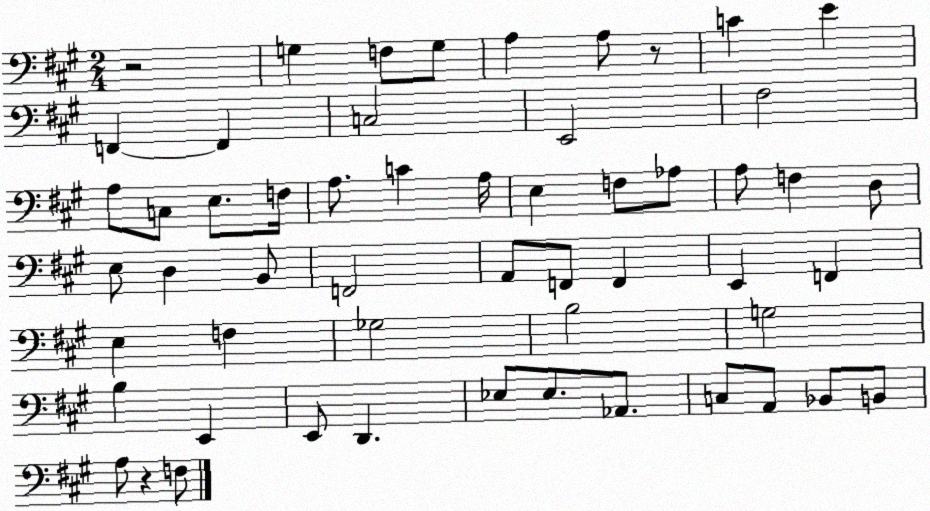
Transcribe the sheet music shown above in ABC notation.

X:1
T:
M:2/4
L:1/8
K:A clef=bass
z4 | =G,2 =F, =G, | A,2 A, z | =C2 E2 |
=F,,2- =F,,2 | =C,4 | E,,4 | F,4 |
A, =C, E,3/2 =F,/2 | A,3/2 =C2 A,/2 | E,2 =F, _A, | A, =F,2 D, |
E, D,2 B,, | =F,,4 | A,, =F,, =F,,2 | E,,2 =F,,2 |
E,2 =F,2 | _G,4 | B,4 | =G,4 |
B,2 E,,2 | E,, D,,3 | _E, _E,3/2 _A,,3/2 | =C, A,, _B,, =B,, |
A, z2 =F, |]